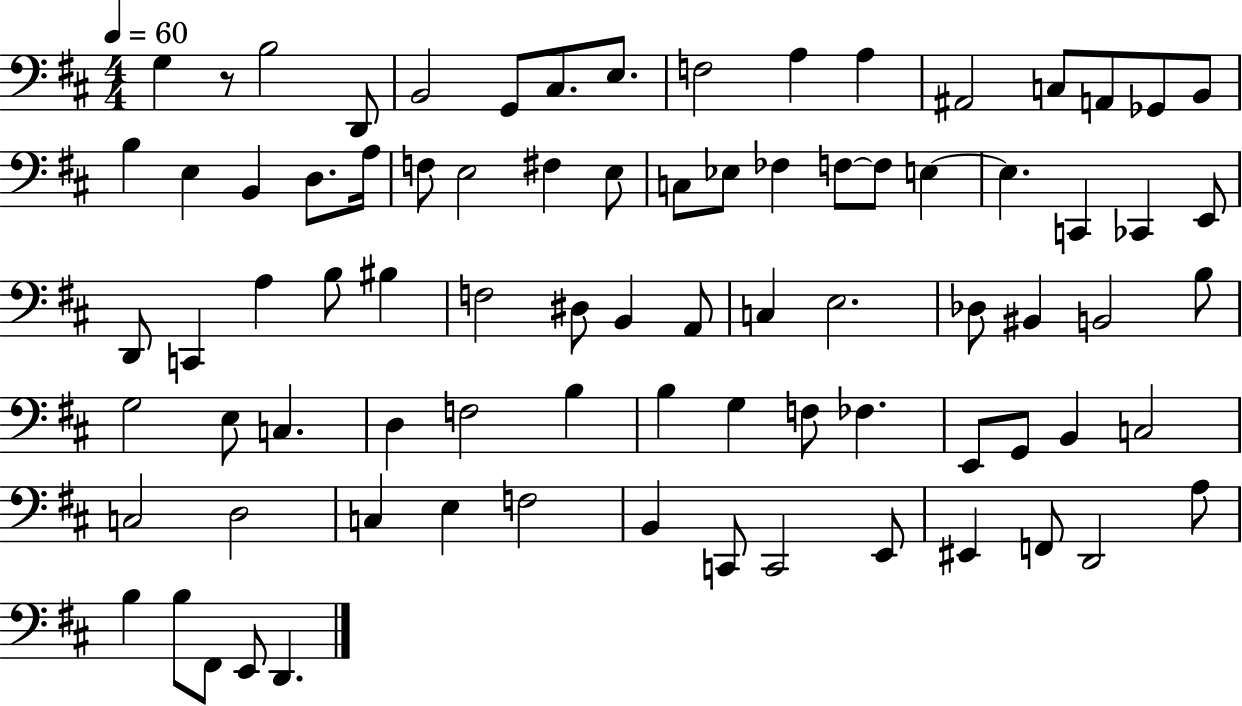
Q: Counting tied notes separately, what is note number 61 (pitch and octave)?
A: G2